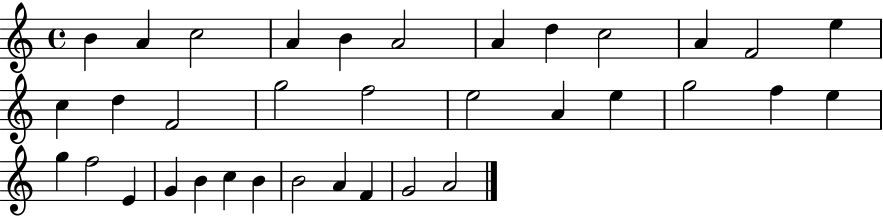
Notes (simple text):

B4/q A4/q C5/h A4/q B4/q A4/h A4/q D5/q C5/h A4/q F4/h E5/q C5/q D5/q F4/h G5/h F5/h E5/h A4/q E5/q G5/h F5/q E5/q G5/q F5/h E4/q G4/q B4/q C5/q B4/q B4/h A4/q F4/q G4/h A4/h